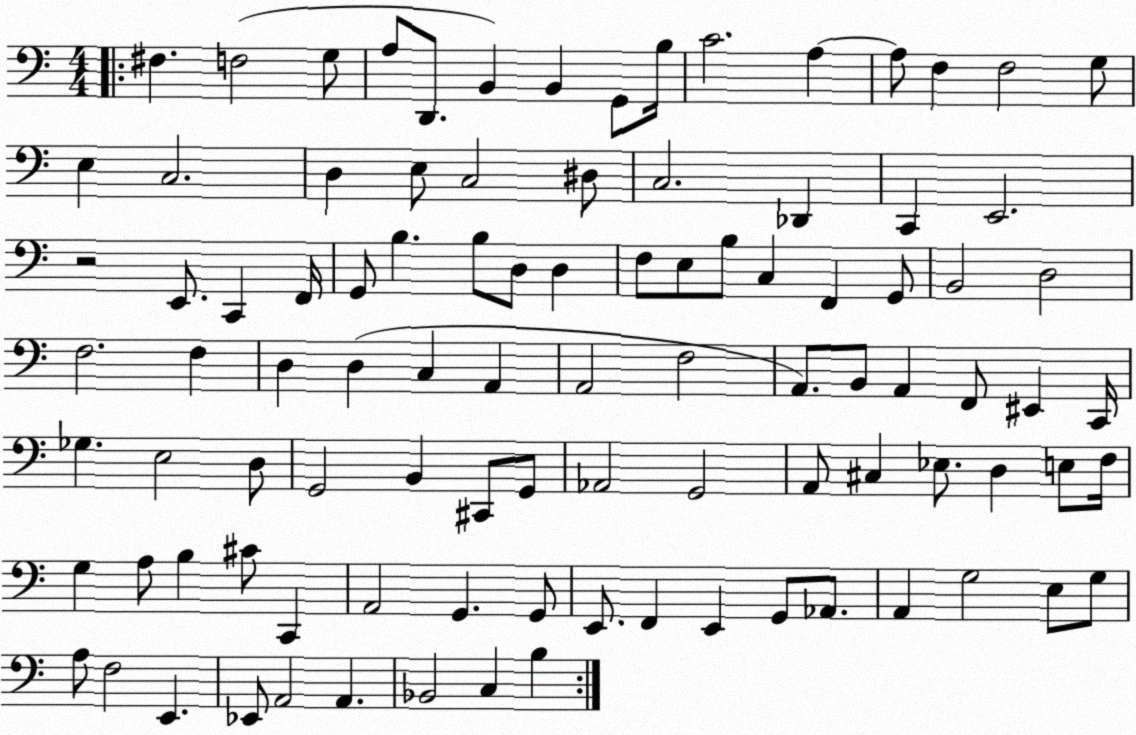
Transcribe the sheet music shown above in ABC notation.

X:1
T:
M:4/4
L:1/8
K:C clef=bass
|: ^F,3 (=F,4 G, | A, D,,3/2 B,,2) B,,2 G,, B,/2 | C6 A,2- | A, F,2 F,4 G, |
E,2 C,6 | D,2 E, C,4 ^D, | C,6 _D,,2 | C,,2 E,,6 |
z4 E,,3/2 C,,2 F,,/2 | G,, B,3 B, D, D,2 | F, E, B, C,2 F,,2 G,, | B,,4 D,4 |
F,6 F,2 | D,2 (D,2 C,2 A,,2 | A,,4 F,4 | A,,3/2) B,, A,,2 F,, ^E,,2 C,,/2 |
_G,3 E,4 D, | G,,4 B,,2 ^C,, G,, | _A,,4 G,,4 | A,, ^C,2 _E,3/2 D,2 =E, F,/2 |
G,2 A, B,2 ^C =C,,2 | A,,4 G,,3 G,, | E,,3/2 F,,2 E,,2 G,, _A,,3/2 | A,,2 G,4 E, G, |
A, F,4 E,,3 | _E,, A,,4 A,,3 | _B,,4 C,2 =B,2 :|